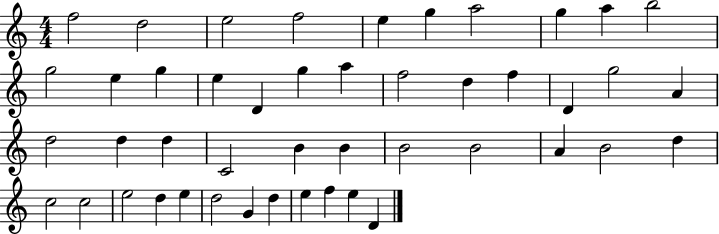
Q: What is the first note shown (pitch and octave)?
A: F5